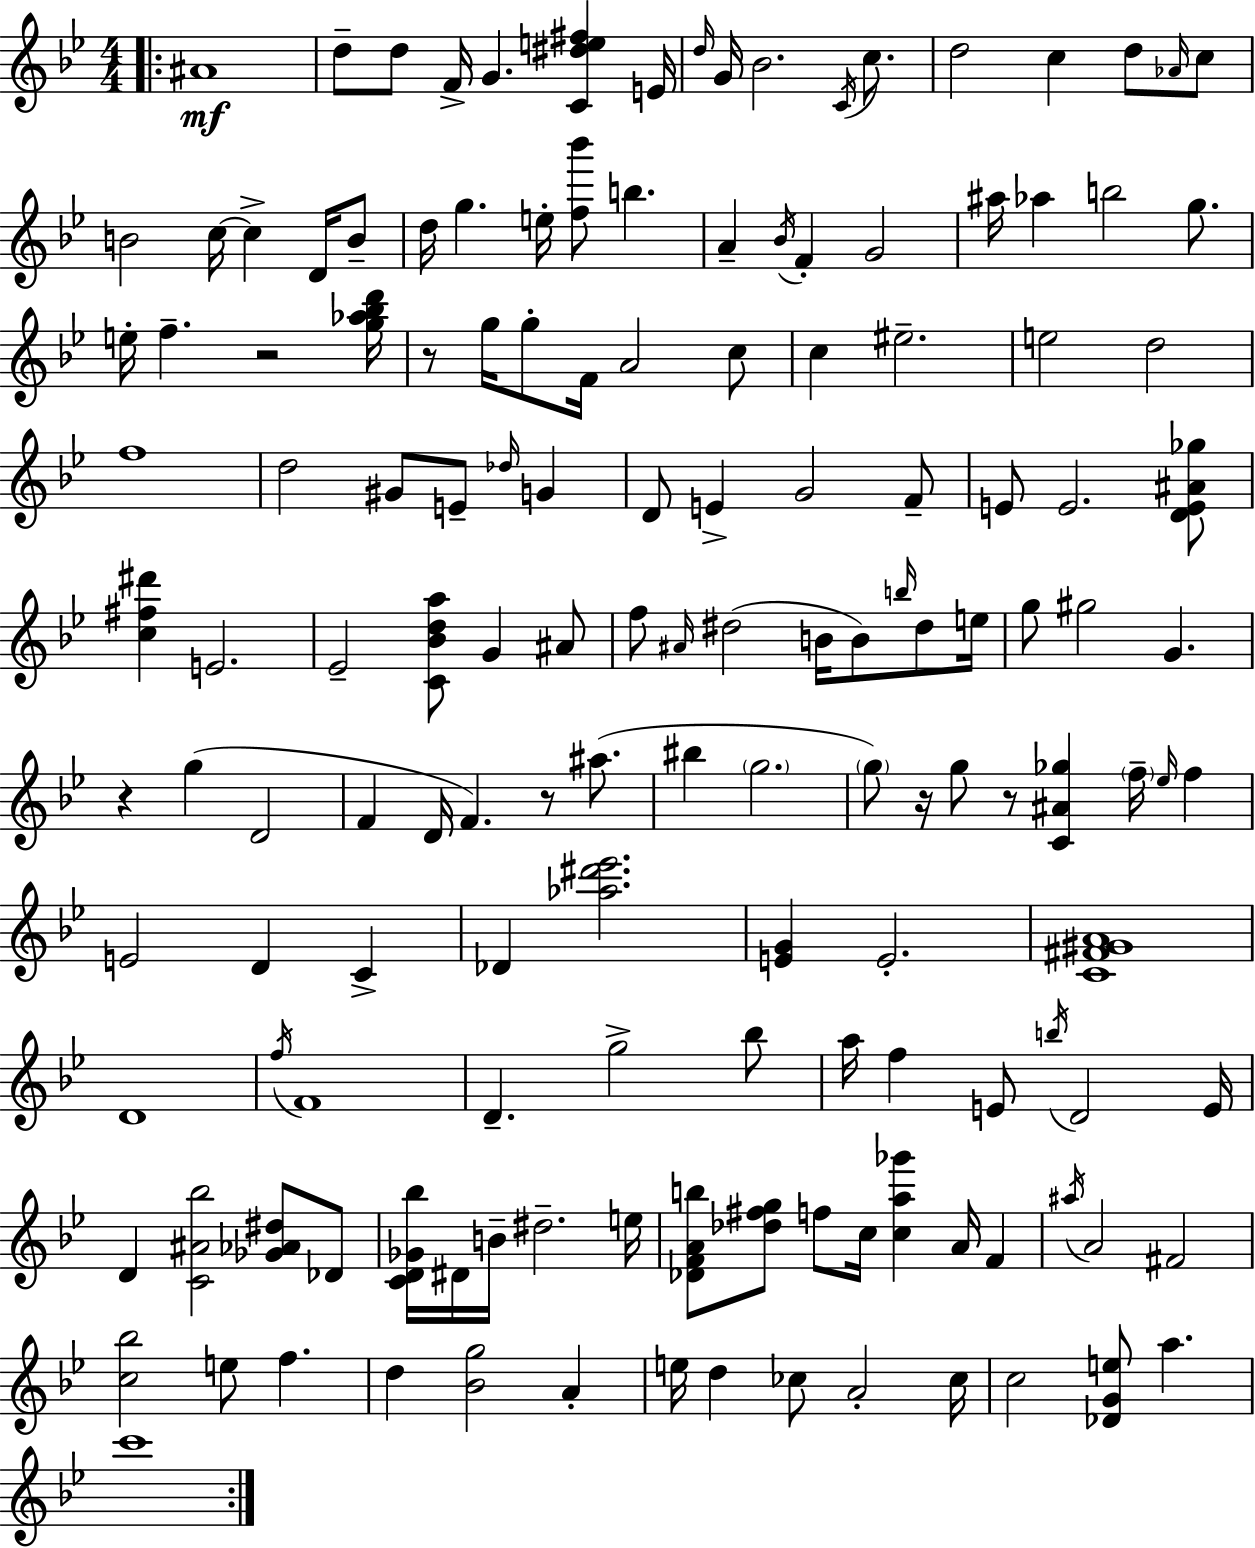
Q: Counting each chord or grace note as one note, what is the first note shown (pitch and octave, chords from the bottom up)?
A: A#4